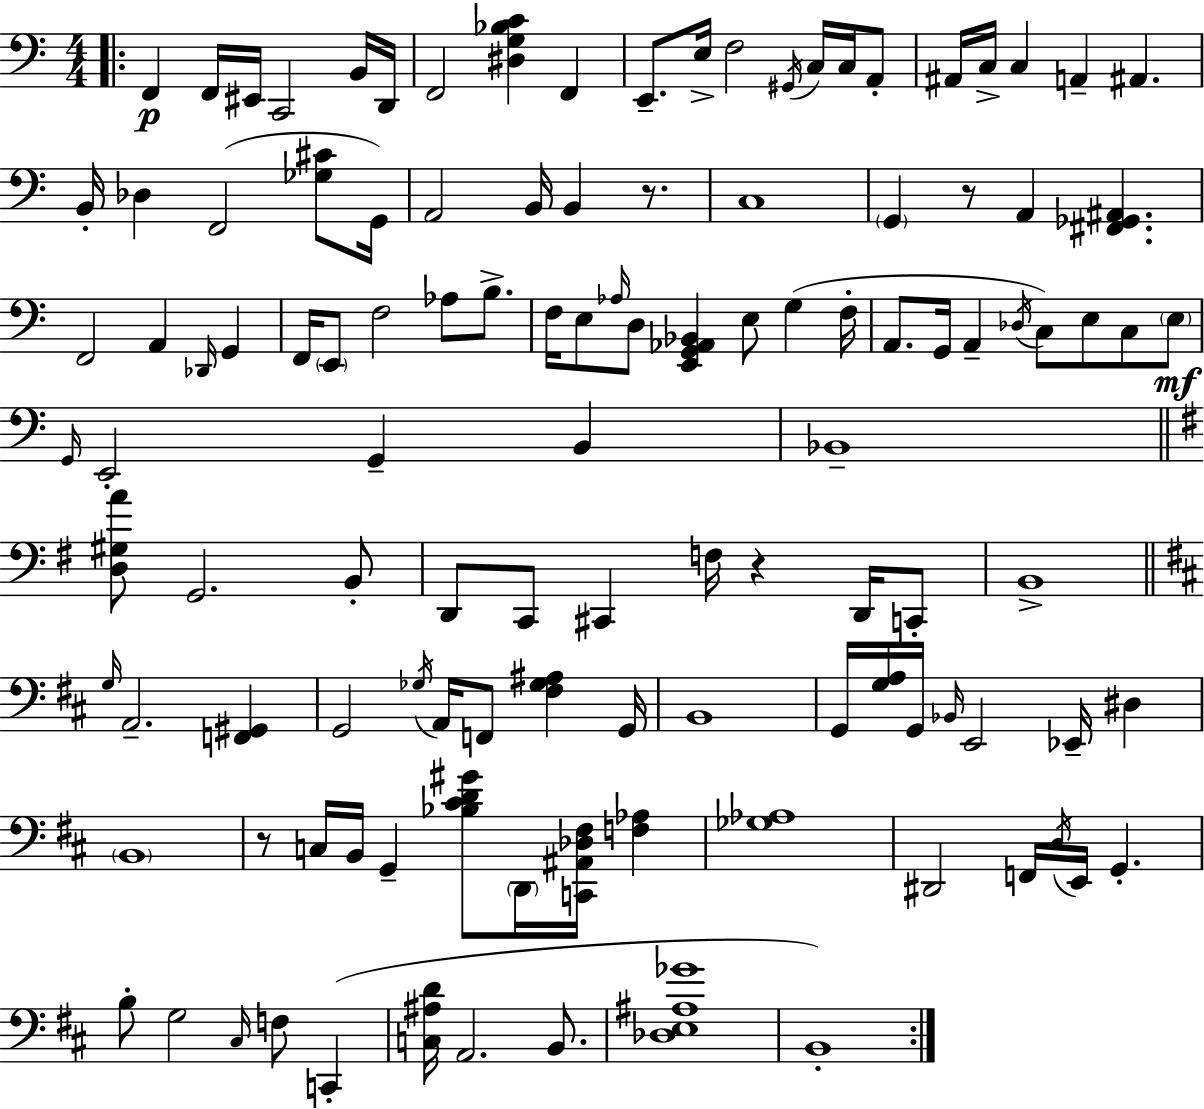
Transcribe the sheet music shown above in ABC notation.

X:1
T:
M:4/4
L:1/8
K:C clef=bass
|: !p!F,,2 F,,/2 ^E,,/2 C,,4 B,,/2 D,,/2 | F,,4 [^D,G,_B,C]2 F,,2 | !tenuto!E,,3/2 !accent!E,/2 F,4 {/^G,,/2} C,/2 C,/2 .A,, | ^A,,/2 !accent!C,/2 C,2 !tenuto!=A,,2 ^A,,3 |
.B,,/2 _D,2 (F,,4 [_G,^C] =G,,/2) | A,,4 B,,/2 B,,2 z3/2 | C,8 | G,,2 z A,,2 [^F,,_G,,^A,,]3 |
F,,4 A,,2 {_D,,/2} G,,2 | F,,/2 E,, F,4 _A, !accent!B,3/2 | F,/2 E, {_A,/2} D, [E,,G,,_A,,_B,,]2 E, (G,2 .F,/2 | A,,3/2 G,,/2 !tenuto!A,,2 {/_D,/2} C,) E, C, !mf!E, |
{G,,/2} .E,,4 !tenuto!G,,2 B,,2 | !tenuto!_B,,8 ||
K:Em clef=bass
[D,^G,A] =G,,6 .B,, | D,, C,, ^C,,2 =F,/2 z2 D,,/2 .=C,, | !accent!B,,8 ||
K:D clef=bass
{G,/2} !tenuto!A,,6 [=F,,^G,,]2 | G,,4 {/_G,/2} A,,/2 =F,, [^F,_G,^A,]2 =G,,/2 | B,,8 | G,,/2 [G,A,]/2 G,,/2 {_B,,/2} E,,4 !tenuto!_E,,/2 ^D,2 |
B,,8 | z =C,/2 B,,/2 !tenuto!G,,2 [_B,^CD^G] D,,/2 [=C,,^A,,_D,F,]/2 [=F,_A,]2 | [_G,_A,]8 | ^D,,4 =F,,/2 {/=D,/2} E,,/2 .G,,3 |
.B, G,4 {C,/2} =F, (.=C,,2 | [=C,^A,D]/2 =A,,6 B,,3/2 | [_D,E,^A,_G]8 | .B,,8) :|